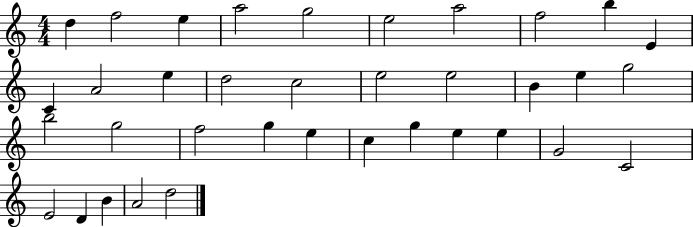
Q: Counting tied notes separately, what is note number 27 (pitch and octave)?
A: G5